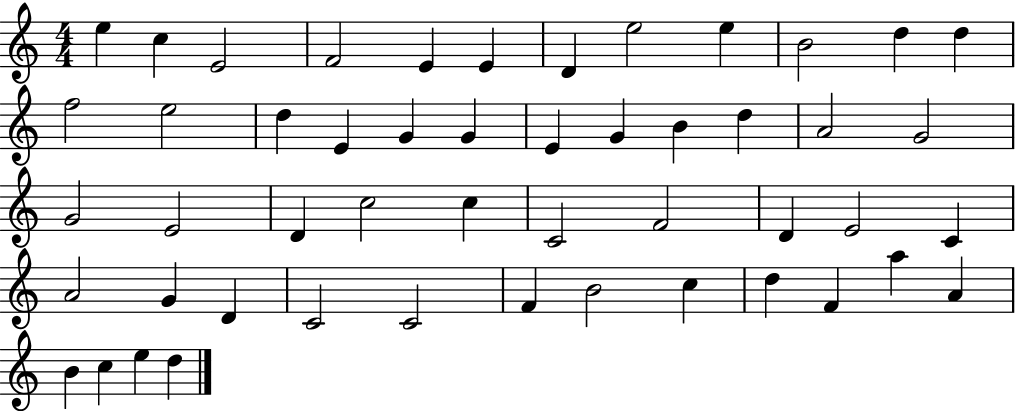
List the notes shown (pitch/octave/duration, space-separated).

E5/q C5/q E4/h F4/h E4/q E4/q D4/q E5/h E5/q B4/h D5/q D5/q F5/h E5/h D5/q E4/q G4/q G4/q E4/q G4/q B4/q D5/q A4/h G4/h G4/h E4/h D4/q C5/h C5/q C4/h F4/h D4/q E4/h C4/q A4/h G4/q D4/q C4/h C4/h F4/q B4/h C5/q D5/q F4/q A5/q A4/q B4/q C5/q E5/q D5/q